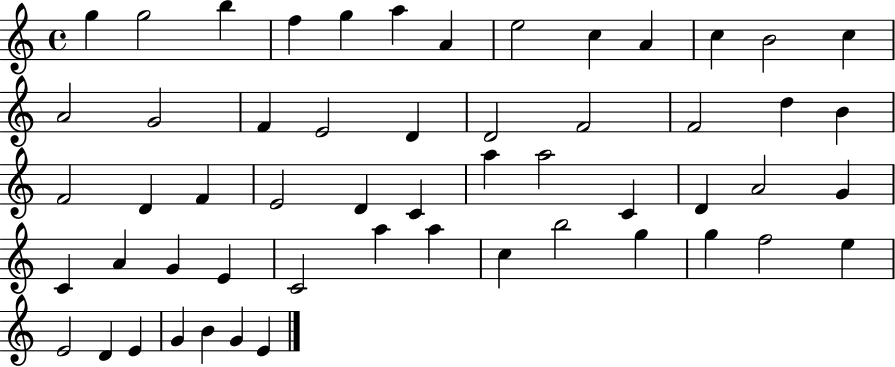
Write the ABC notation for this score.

X:1
T:
M:C
L:1/8
K:C
g2 g4 b2 | f2 g2 a2 A2 | e4 c2 A2 | c2 B4 c2 |
A4 G4 | F2 E4 D2 | D4 F4 | F4 d2 B2 |
F4 D2 F2 | E4 D2 C2 | a2 a4 C2 | D2 A4 G2 |
C2 A2 G2 E2 | C4 a2 a2 | c2 b4 g2 | g2 f4 e2 |
E4 D2 E2 | G2 B2 G2 E2 |]